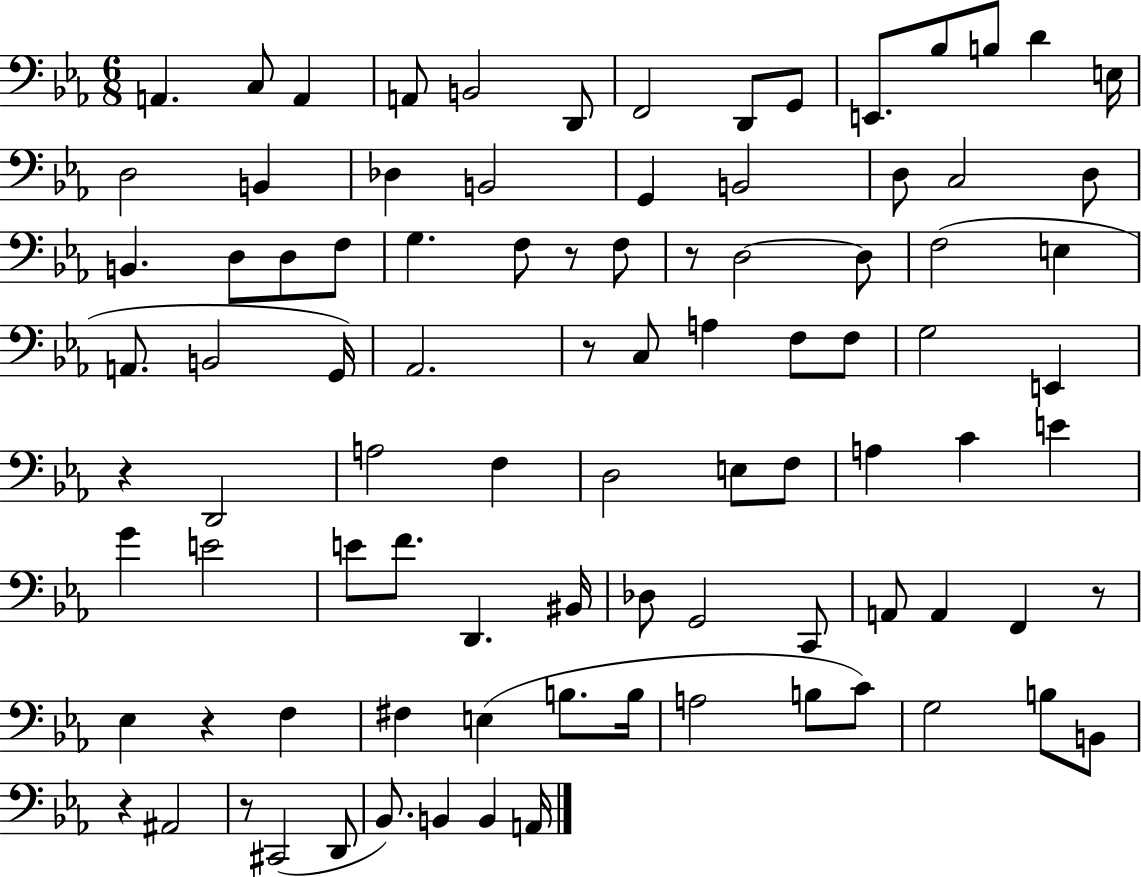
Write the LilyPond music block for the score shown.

{
  \clef bass
  \numericTimeSignature
  \time 6/8
  \key ees \major
  a,4. c8 a,4 | a,8 b,2 d,8 | f,2 d,8 g,8 | e,8. bes8 b8 d'4 e16 | \break d2 b,4 | des4 b,2 | g,4 b,2 | d8 c2 d8 | \break b,4. d8 d8 f8 | g4. f8 r8 f8 | r8 d2~ d8 | f2( e4 | \break a,8. b,2 g,16) | aes,2. | r8 c8 a4 f8 f8 | g2 e,4 | \break r4 d,2 | a2 f4 | d2 e8 f8 | a4 c'4 e'4 | \break g'4 e'2 | e'8 f'8. d,4. bis,16 | des8 g,2 c,8 | a,8 a,4 f,4 r8 | \break ees4 r4 f4 | fis4 e4( b8. b16 | a2 b8 c'8) | g2 b8 b,8 | \break r4 ais,2 | r8 cis,2( d,8 | bes,8.) b,4 b,4 a,16 | \bar "|."
}